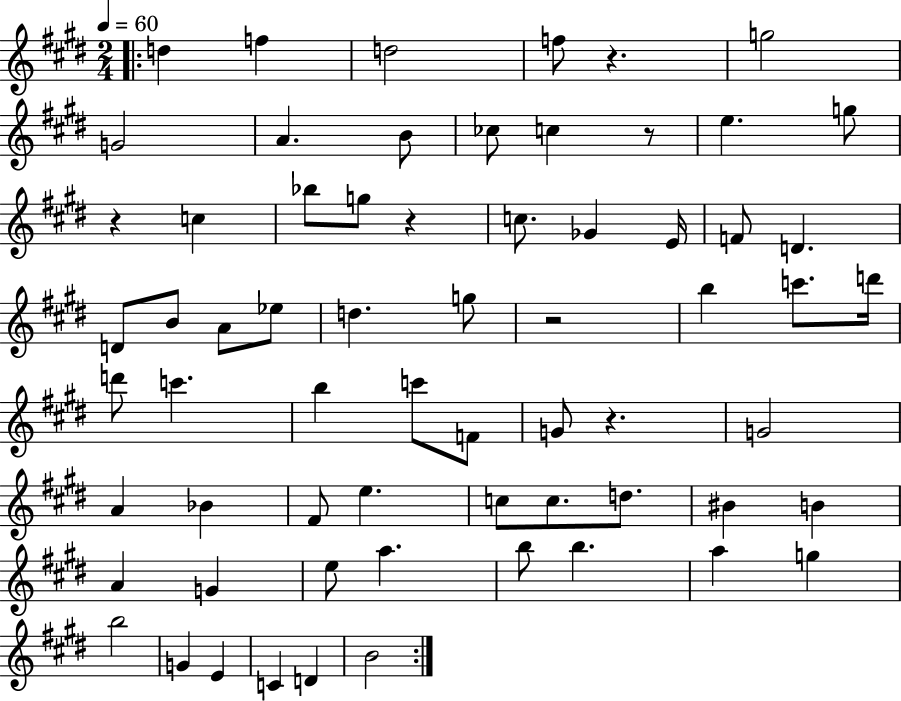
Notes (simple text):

D5/q F5/q D5/h F5/e R/q. G5/h G4/h A4/q. B4/e Cb5/e C5/q R/e E5/q. G5/e R/q C5/q Bb5/e G5/e R/q C5/e. Gb4/q E4/s F4/e D4/q. D4/e B4/e A4/e Eb5/e D5/q. G5/e R/h B5/q C6/e. D6/s D6/e C6/q. B5/q C6/e F4/e G4/e R/q. G4/h A4/q Bb4/q F#4/e E5/q. C5/e C5/e. D5/e. B#4/q B4/q A4/q G4/q E5/e A5/q. B5/e B5/q. A5/q G5/q B5/h G4/q E4/q C4/q D4/q B4/h